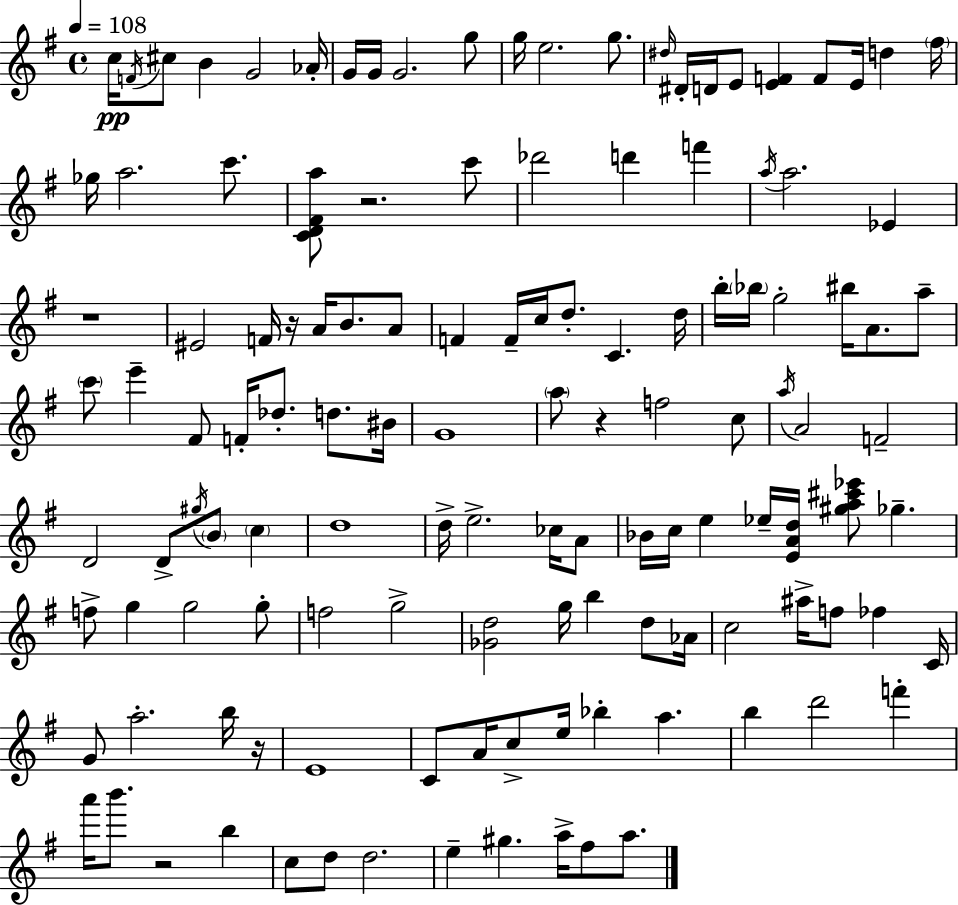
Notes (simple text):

C5/s {F4/s} C#5/e B4/q G4/h Ab4/s G4/s G4/s G4/h. G5/e G5/s E5/h. G5/e. {D#5/s} D#4/s D4/s E4/e [E4,F4]/q F4/e E4/s D5/q F#5/s Gb5/s A5/h. C6/e. [C4,D4,F#4,A5]/e R/h. C6/e Db6/h D6/q F6/q {A5/s} A5/h. Eb4/q R/w E#4/h F4/s R/s A4/s B4/e. A4/e F4/q F4/s C5/s D5/e. C4/q. D5/s B5/s Bb5/s G5/h B#5/s A4/e. A5/e C6/e E6/q F#4/e F4/s Db5/e. D5/e. B#4/s G4/w A5/e R/q F5/h C5/e {A5/s} A4/h F4/h D4/h D4/e {G#5/s} B4/e C5/q D5/w D5/s E5/h. Cb5/s A4/e Bb4/s C5/s E5/q Eb5/s [E4,A4,D5]/s [G#5,A5,C#6,Eb6]/e Gb5/q. F5/e G5/q G5/h G5/e F5/h G5/h [Gb4,D5]/h G5/s B5/q D5/e Ab4/s C5/h A#5/s F5/e Fb5/q C4/s G4/e A5/h. B5/s R/s E4/w C4/e A4/s C5/e E5/s Bb5/q A5/q. B5/q D6/h F6/q A6/s B6/e. R/h B5/q C5/e D5/e D5/h. E5/q G#5/q. A5/s F#5/e A5/e.